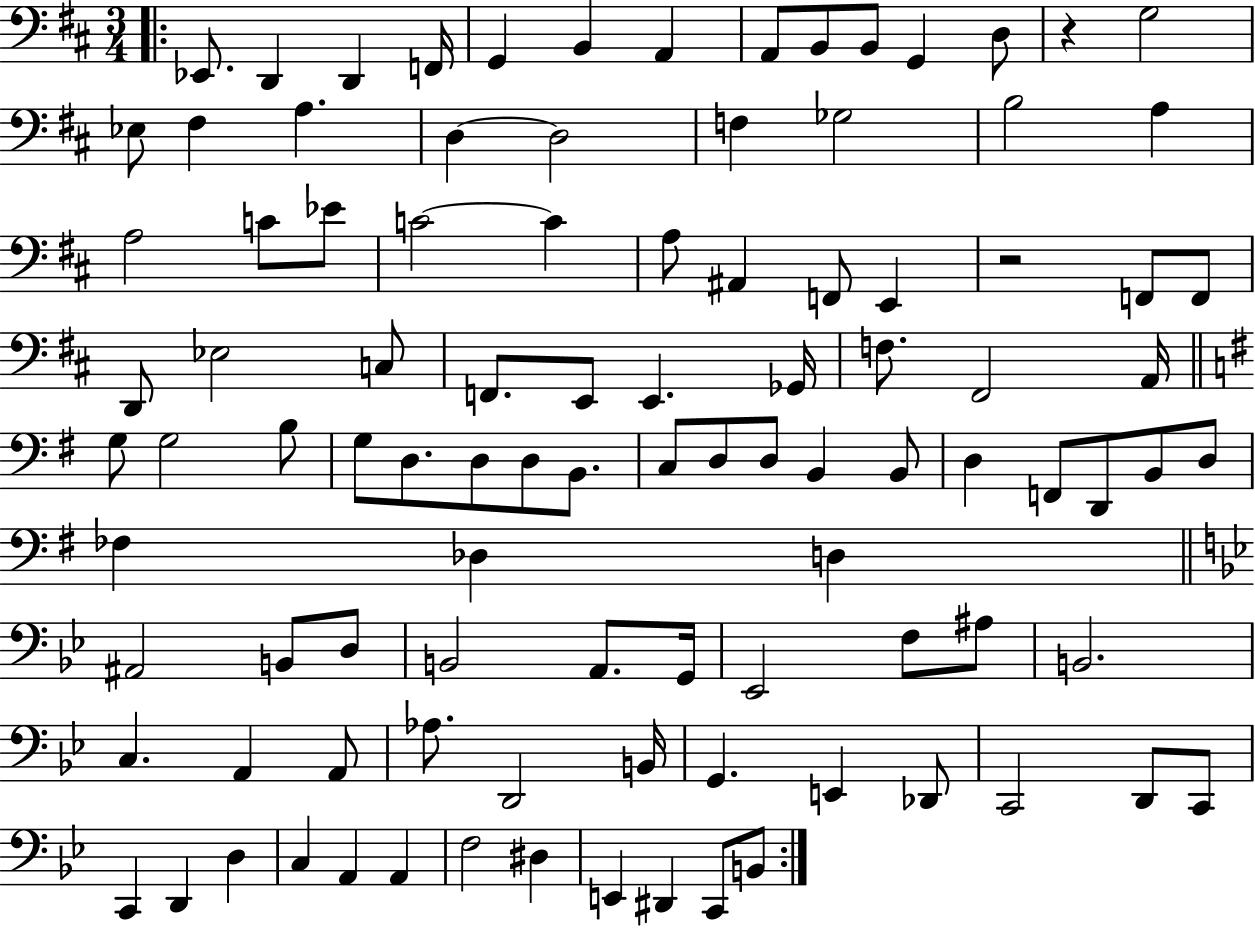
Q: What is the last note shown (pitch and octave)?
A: B2